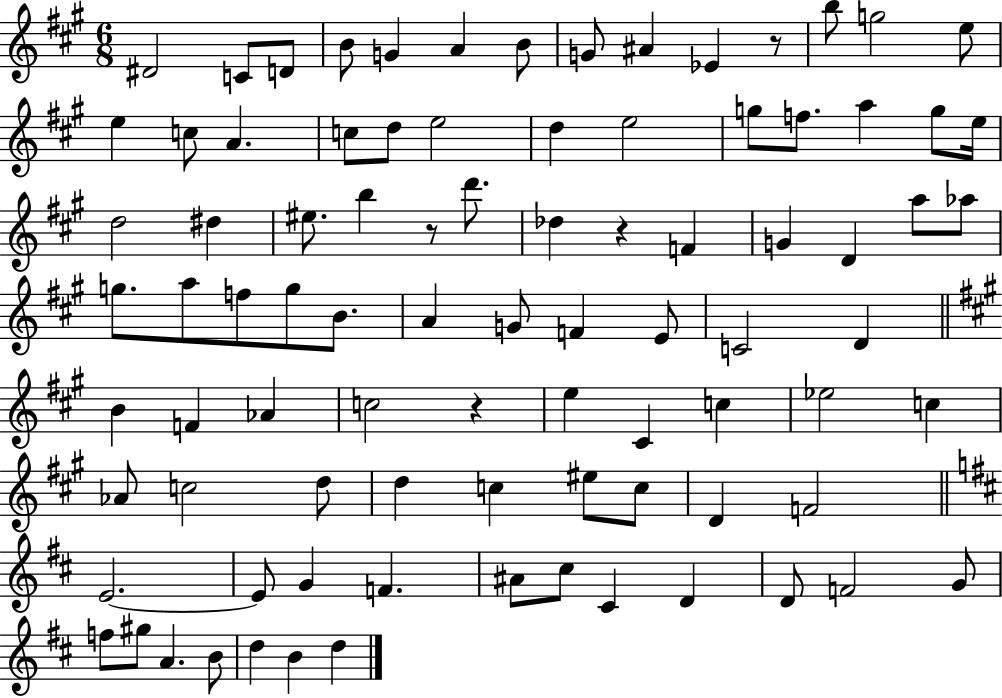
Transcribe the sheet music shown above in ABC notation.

X:1
T:
M:6/8
L:1/8
K:A
^D4 =C =D | B =G2 A2 B | =G ^A2 _E2 z | b =g4 e |
e2 =c A3 | =c d e4 | d2 e4 | =g =f3/2 a2 =g e/2 |
d4 ^d2 | ^e3/2 b2 z d'3/2 | _d2 z2 =F2 | =G2 D2 a _a |
=g3/2 a =f =g B3/2 | A2 =G =F2 E | =C4 D2 ||
K:A
B2 =F2 _A2 | =c4 z2 | e2 C2 =c2 | _e4 =c2 |
_A =c4 d | d2 =c2 ^e =c | D2 =F4 ||
K:Bm
E6- | E G2 =F3 | ^A c C2 D2 | D =F4 G |
=f ^g A3 B | d2 B2 d2 |]